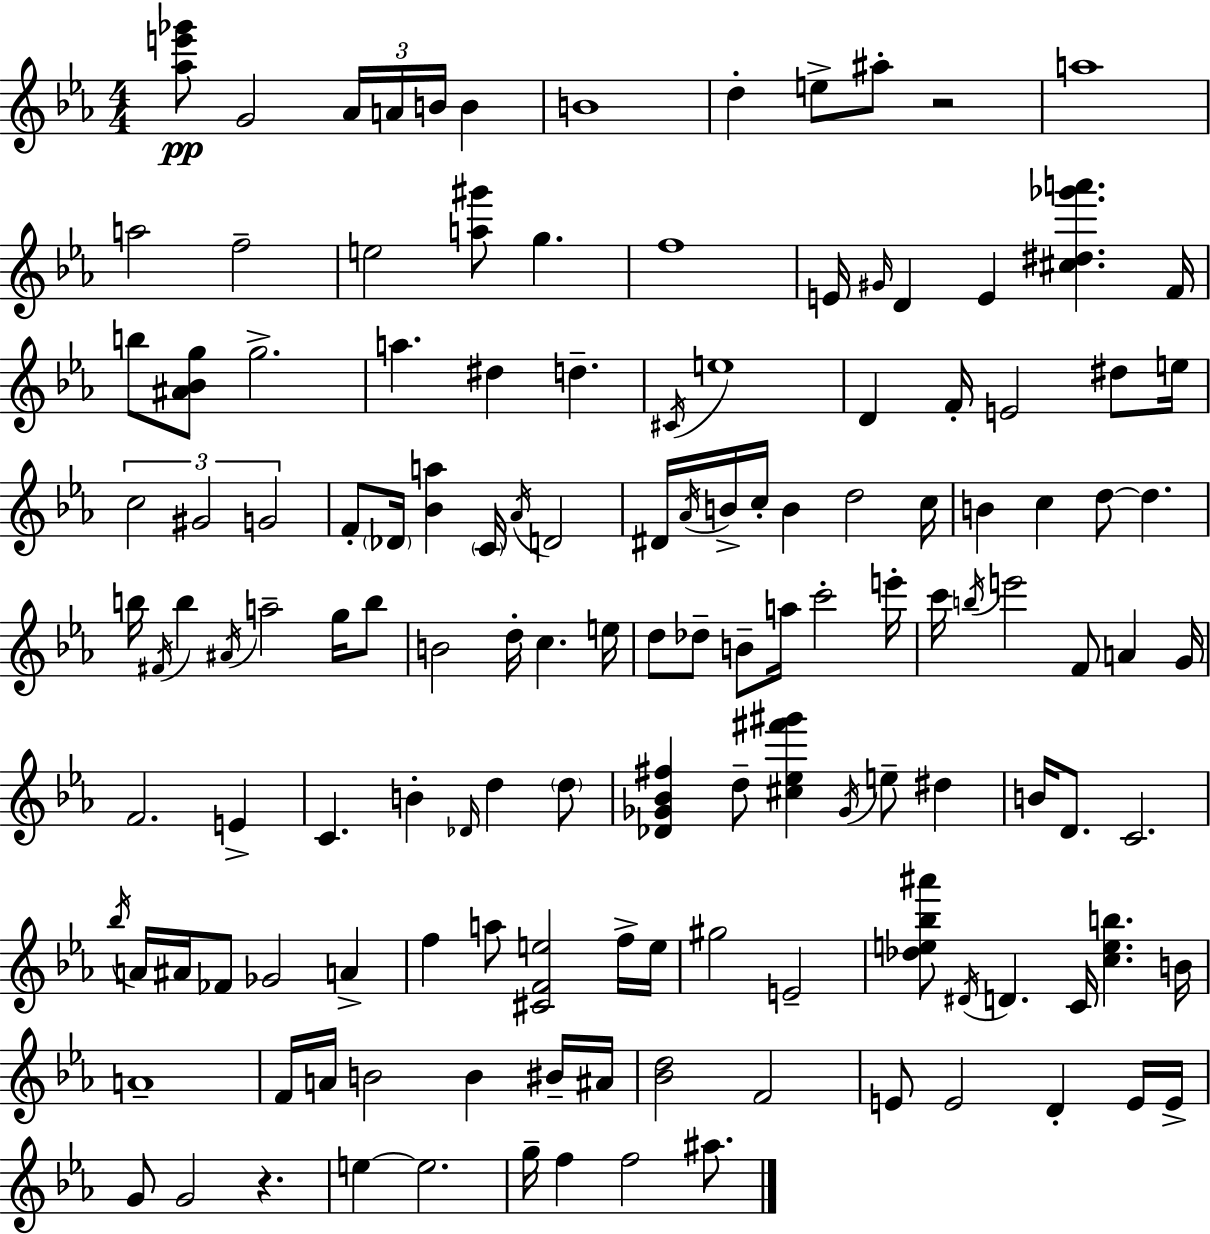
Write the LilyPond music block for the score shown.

{
  \clef treble
  \numericTimeSignature
  \time 4/4
  \key c \minor
  <aes'' e''' ges'''>8\pp g'2 \tuplet 3/2 { aes'16 a'16 b'16 } b'4 | b'1 | d''4-. e''8-> ais''8-. r2 | a''1 | \break a''2 f''2-- | e''2 <a'' gis'''>8 g''4. | f''1 | e'16 \grace { gis'16 } d'4 e'4 <cis'' dis'' ges''' a'''>4. f'16 | \break b''8 <ais' bes' g''>8 g''2.-> | a''4. dis''4 d''4.-- | \acciaccatura { cis'16 } e''1 | d'4 f'16-. e'2 dis''8 e''16 | \break \tuplet 3/2 { c''2 gis'2 g'2 } | f'8-. \parenthesize des'16 <bes' a''>4 \parenthesize c'16 \acciaccatura { aes'16 } d'2 | dis'16 \acciaccatura { aes'16 } b'16-> c''16-. b'4 d''2 c''16 | b'4 c''4 d''8~ d''4. | \break b''16 \acciaccatura { fis'16 } b''4 \acciaccatura { ais'16 } a''2-- g''16 b''8 | b'2 d''16-. c''4. e''16 | d''8 des''8-- b'8-- a''16 c'''2-. e'''16-. | c'''16 \acciaccatura { b''16 } e'''2 f'8 a'4 g'16 | \break f'2. e'4-> | c'4. b'4-. \grace { des'16 } d''4 \parenthesize d''8 | <des' ges' bes' fis''>4 d''8-- <cis'' ees'' fis''' gis'''>4 \acciaccatura { ges'16 } e''8-- dis''4 | b'16 d'8. c'2. | \break \acciaccatura { bes''16 } a'16 ais'16 fes'8 ges'2 a'4-> | f''4 a''8 <cis' f' e''>2 f''16-> e''16 | gis''2 e'2-- | <des'' e'' bes'' ais'''>8 \acciaccatura { dis'16 } d'4. c'16 <c'' e'' b''>4. b'16 | \break a'1-- | f'16 a'16 b'2 b'4 bis'16-- ais'16 | <bes' d''>2 f'2 | e'8 e'2 d'4-. e'16 e'16-> | \break g'8 g'2 r4. | e''4~ e''2. | g''16-- f''4 f''2 ais''8. | \bar "|."
}